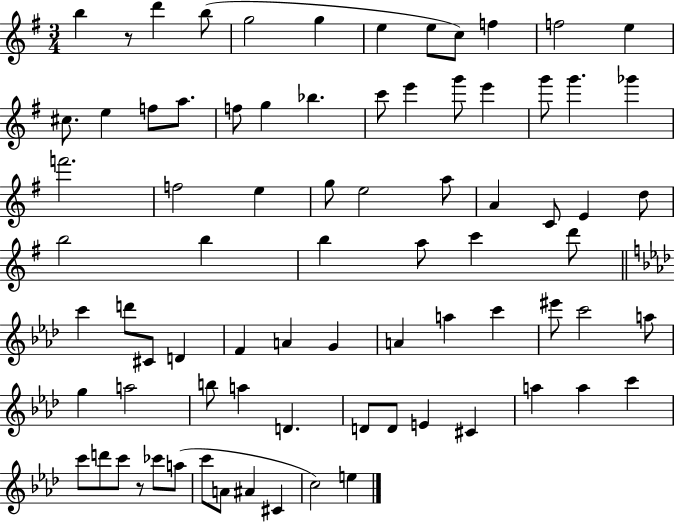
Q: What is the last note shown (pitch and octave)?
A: E5